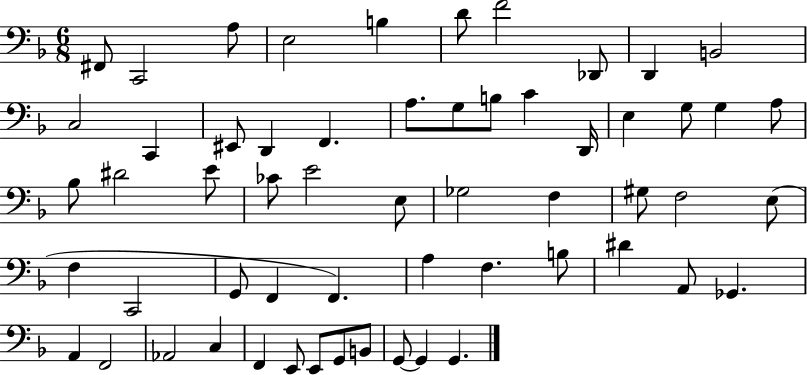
F#2/e C2/h A3/e E3/h B3/q D4/e F4/h Db2/e D2/q B2/h C3/h C2/q E#2/e D2/q F2/q. A3/e. G3/e B3/e C4/q D2/s E3/q G3/e G3/q A3/e Bb3/e D#4/h E4/e Cb4/e E4/h E3/e Gb3/h F3/q G#3/e F3/h E3/e F3/q C2/h G2/e F2/q F2/q. A3/q F3/q. B3/e D#4/q A2/e Gb2/q. A2/q F2/h Ab2/h C3/q F2/q E2/e E2/e G2/e B2/e G2/e G2/q G2/q.